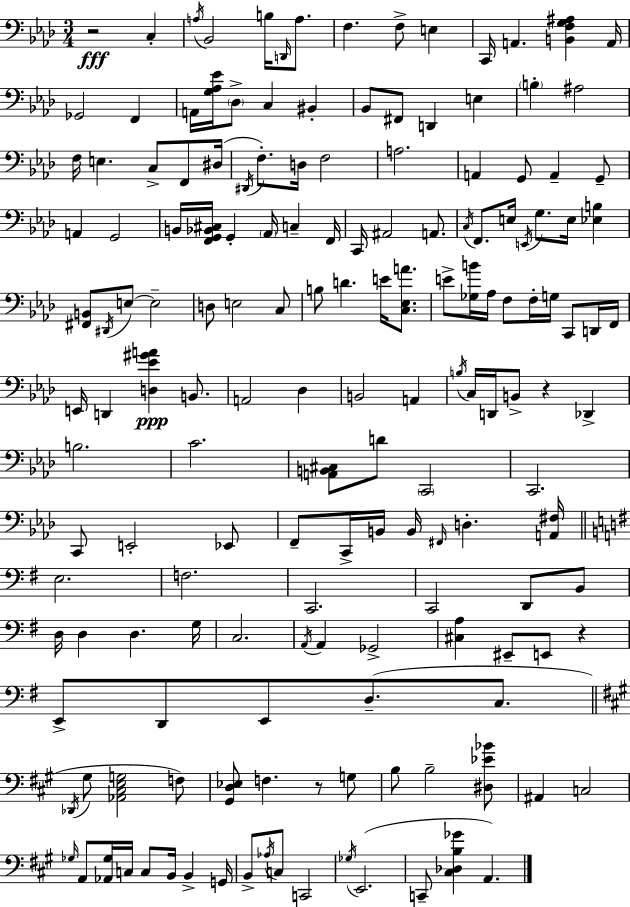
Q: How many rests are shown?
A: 4